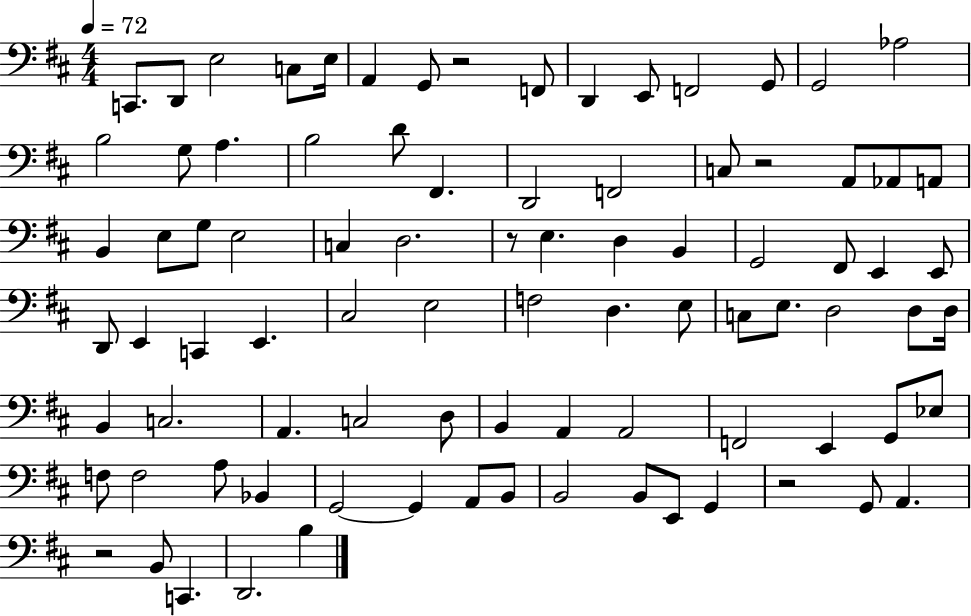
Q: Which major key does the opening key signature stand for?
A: D major